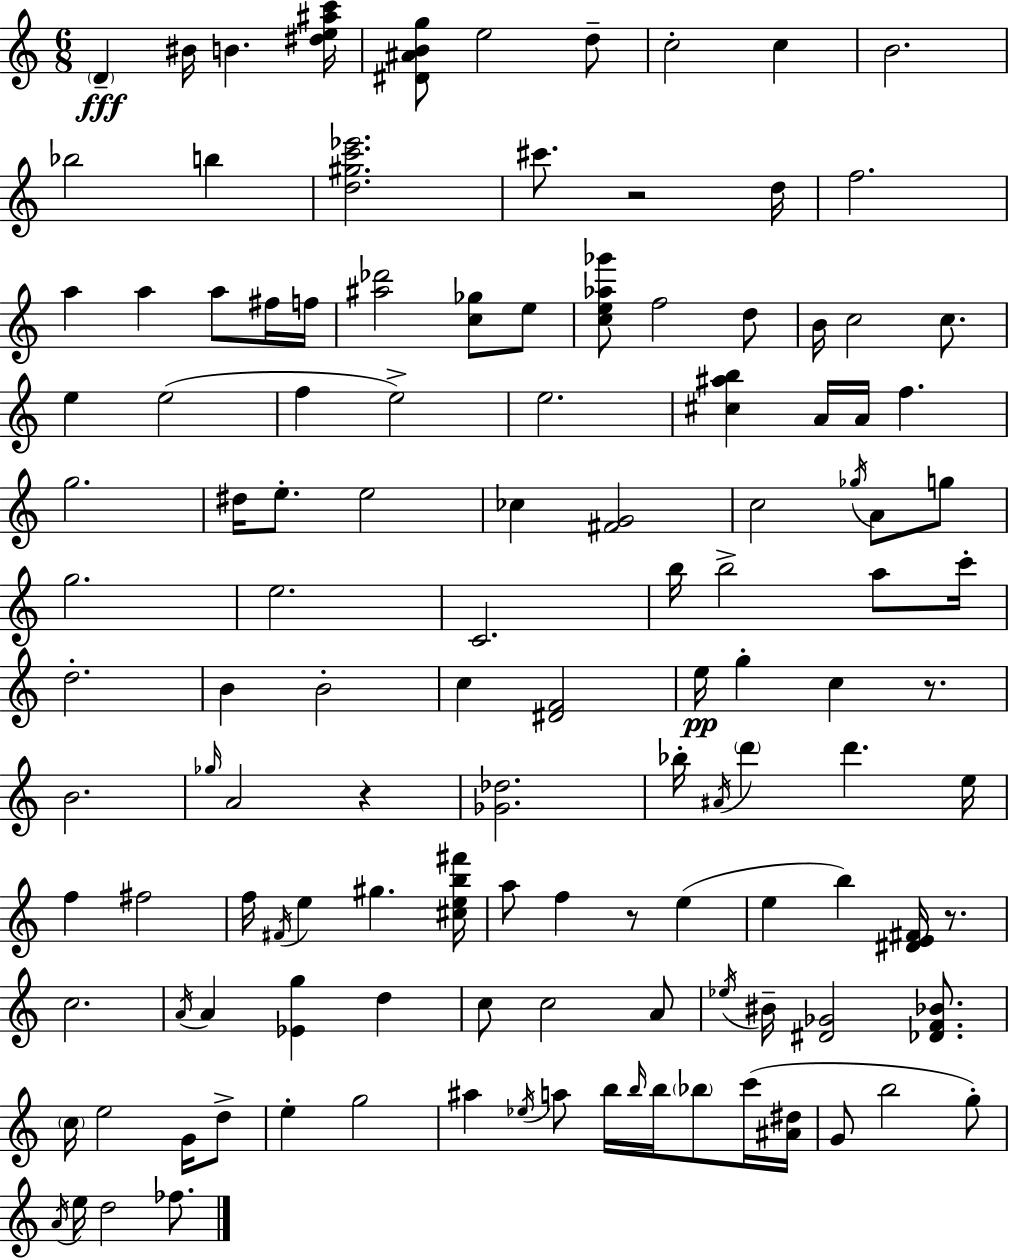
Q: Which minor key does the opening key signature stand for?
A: A minor